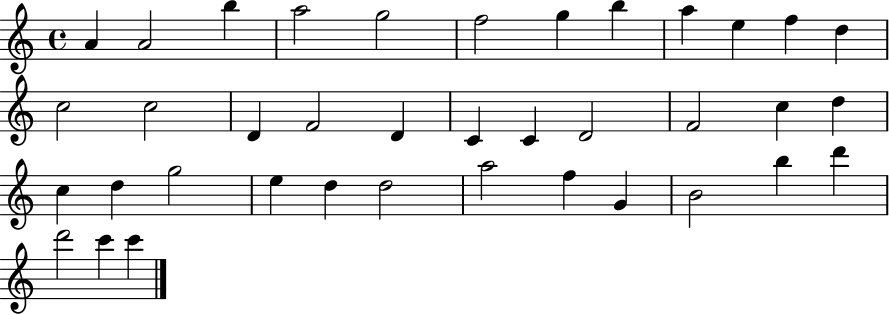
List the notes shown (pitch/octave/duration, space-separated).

A4/q A4/h B5/q A5/h G5/h F5/h G5/q B5/q A5/q E5/q F5/q D5/q C5/h C5/h D4/q F4/h D4/q C4/q C4/q D4/h F4/h C5/q D5/q C5/q D5/q G5/h E5/q D5/q D5/h A5/h F5/q G4/q B4/h B5/q D6/q D6/h C6/q C6/q